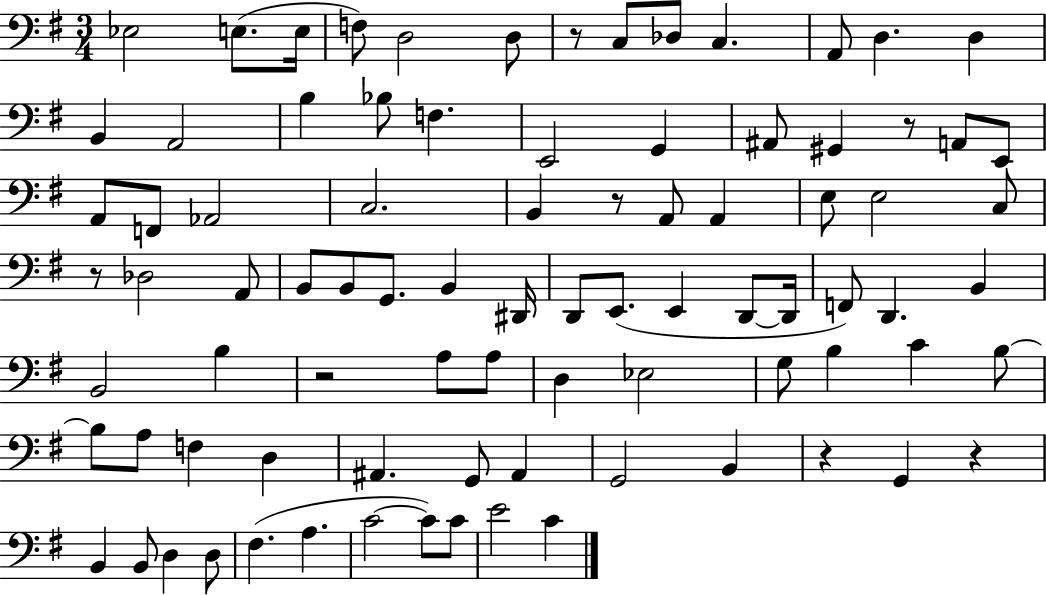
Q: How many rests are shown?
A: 7